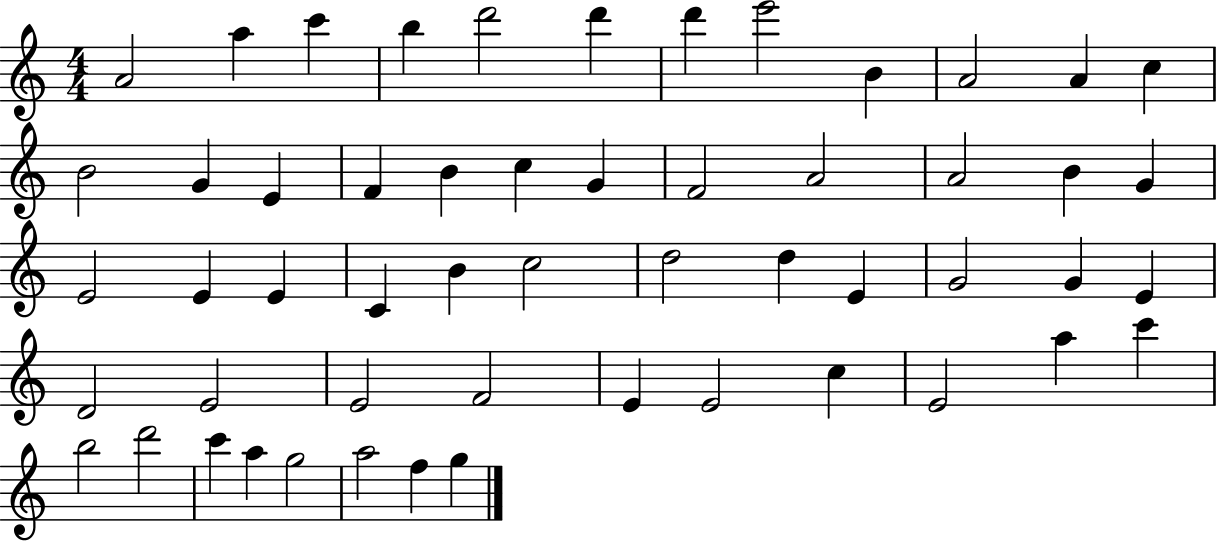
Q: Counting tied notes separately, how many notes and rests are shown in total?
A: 54